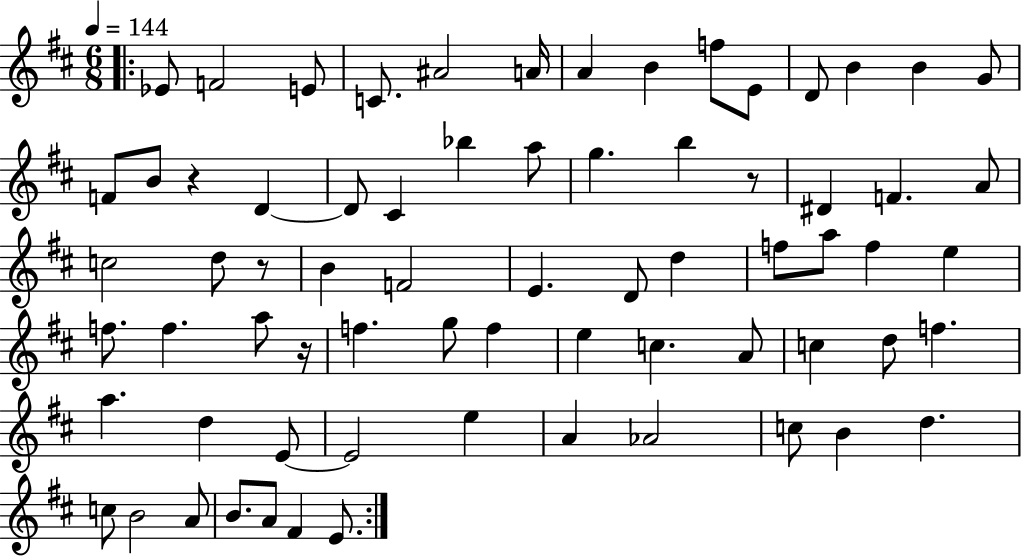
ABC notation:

X:1
T:
M:6/8
L:1/8
Q:1/4=144
K:D
|: _E =F4 =E | =C3/2 ^A4 =A/2 | A2 B2 =f E | D B2 B2 G |
=F B z2 D2- | D C2 _b2 a | g3 b2 z | ^D2 =F3 A |
=c4 d z | B2 =F4 | E3 D d2 | =f a =f2 e2 |
=f3/2 =f3 a z/2 | =f3 g =f2 | e2 =c3 A | =c2 d =f3 |
a3 d2 E- | E4 e2 | A2 _A4 | =c B2 d3 |
=c B4 A | B3/2 A F2 E3/2 :|